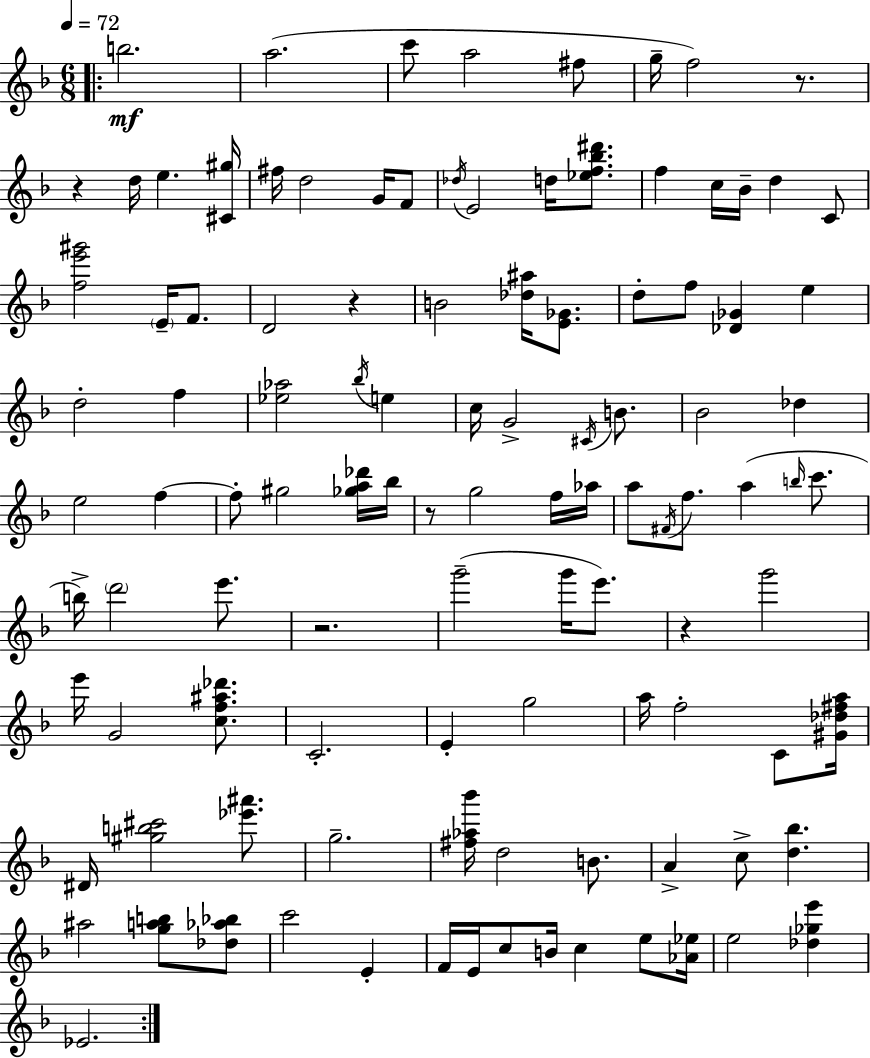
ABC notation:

X:1
T:
M:6/8
L:1/8
Q:1/4=72
K:Dm
|: !mf!=b6 | (a6 | c' a4 ^f | !tenuto!g/2 f4) z3/2 |
z2 d/2 e3 [^C^g]/2 | ^f/2 d4 G/2 =F | {/_d/2} E4 =d/2 [_efb^d']3/2 | f2 c/2 !tenuto!B/2 d2 C |
[fe'^g']4 !tenuto!E/2 F3/2 | D4 z2 | =B4 [_d^a]/2 [E_G]3/2 | .d f [_D_G]2 e2 |
.d4 f2 | [_e_a]4 {/b/2} =e2 | c/2 !accent!G4 {/^C/2} =B3/2 | B4 _d2 |
e4 f2- | .f ^g4 [_ga_d']/2 b/2 | z g4 f/2 _a/2 | a {/^F/2} =f3/2 (a2 {=b/2} c'3/2 |
!accent!=b/2) d'4 e'3/2 | z6 | (!tenuto!g'4 g'/2 e'3/2) | z2 g'4 |
e'/2 G4 [cf^a_d']3/2 | .C6 | .E2 g4 | a/2 .f4 C [^G_d^fa]/2 |
^D/2 [^g=b^c']4 [_e'^a']3/2 | !tenuto!g6 | [^f_ab']/2 d4 =B3/2 | !accent!A2 !accent!c [db]3 |
^a4 [g=a=b] [_d_a_b] | c'4 .E2 | F/2 E/2 c =B/2 c2 e [_A_e]/2 | e4 [_d_ge']2 |
_E6 :|